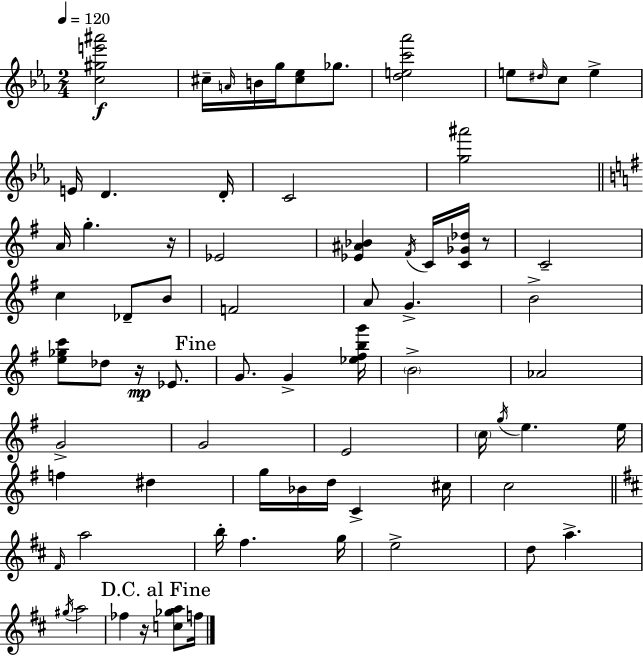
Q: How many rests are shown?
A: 4